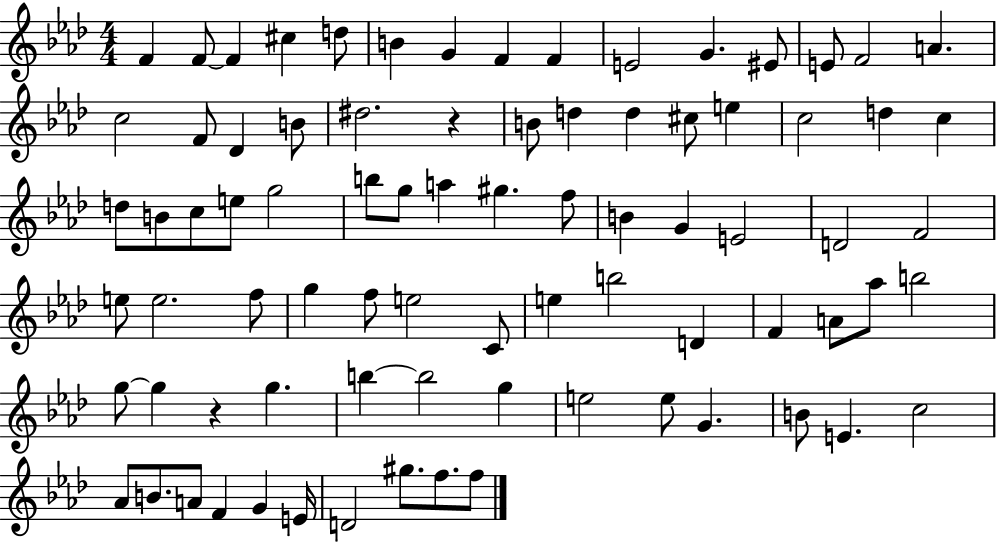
X:1
T:
M:4/4
L:1/8
K:Ab
F2 F- F2 ^c2 =d | =B2 G2 F2 F2 | =E4 G3 ^E | =E F4 =A3 |
c4 F D2 =B | ^d6 z2 | =B =d2 =d2 ^c =e2 | c4 =d2 c2 |
=d =B c =e g4 | =b g =a2 ^g3 f | =B2 G2 =E4 | =D4 F4 |
=e =e6 f | g2 f =e4 C | =e2 =b4 =D2 | F2 =A _a =b4 |
g- g2 z2 g3 | =b2- =b4 g2 | =e4 =e G3 | =B =E3 c4 |
A =B3/2 =A F2 G2 =E/2 | =D4 ^g3/2 f3/2 f |]